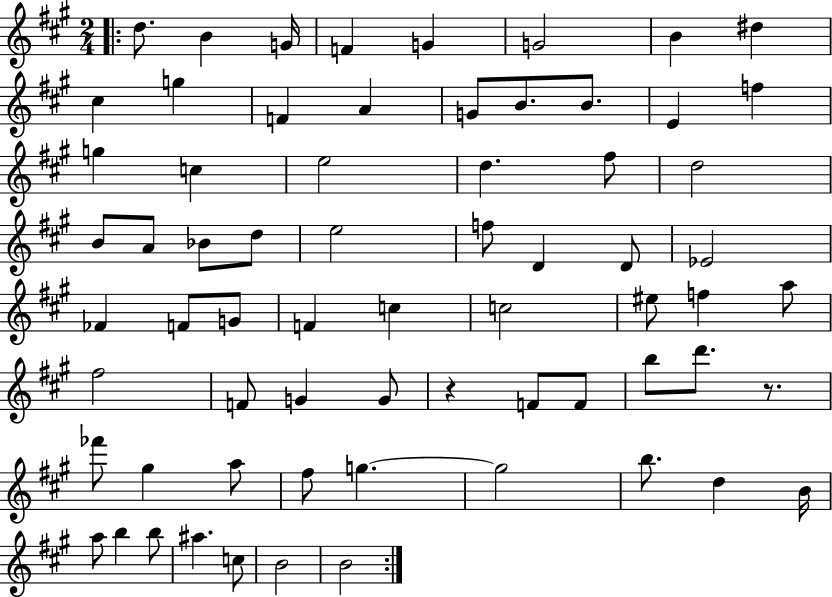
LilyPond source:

{
  \clef treble
  \numericTimeSignature
  \time 2/4
  \key a \major
  \repeat volta 2 { \bar ".|:" d''8. b'4 g'16 | f'4 g'4 | g'2 | b'4 dis''4 | \break cis''4 g''4 | f'4 a'4 | g'8 b'8. b'8. | e'4 f''4 | \break g''4 c''4 | e''2 | d''4. fis''8 | d''2 | \break b'8 a'8 bes'8 d''8 | e''2 | f''8 d'4 d'8 | ees'2 | \break fes'4 f'8 g'8 | f'4 c''4 | c''2 | eis''8 f''4 a''8 | \break fis''2 | f'8 g'4 g'8 | r4 f'8 f'8 | b''8 d'''8. r8. | \break fes'''8 gis''4 a''8 | fis''8 g''4.~ | g''2 | b''8. d''4 b'16 | \break a''8 b''4 b''8 | ais''4. c''8 | b'2 | b'2 | \break }
}